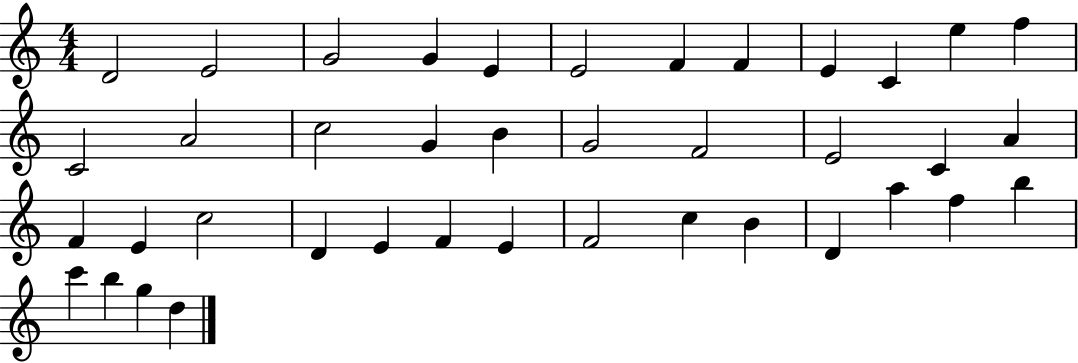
X:1
T:
M:4/4
L:1/8
K:C
D4 E4 | G4 G2 E2 | E4 F2 F2 | E2 C2 e2 f2 |
C4 A4 | c4 G2 B2 | G4 F4 | E4 C2 A2 |
F2 E2 c4 | D2 E2 F2 E2 | F4 c2 B2 | D2 a2 f2 b2 |
c'2 b2 g2 d2 |]